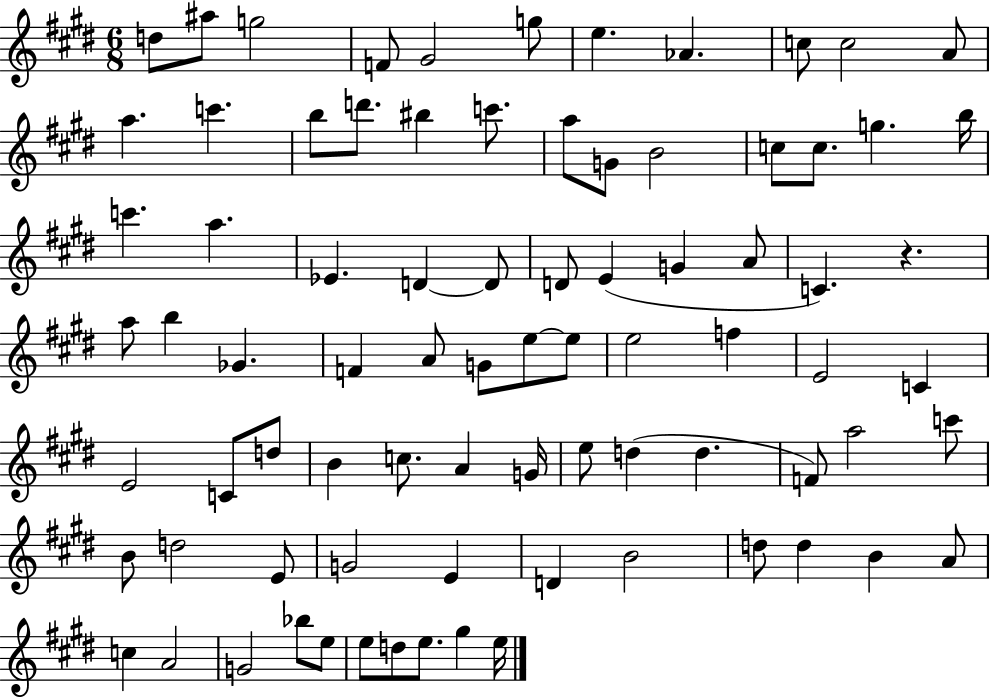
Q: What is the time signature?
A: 6/8